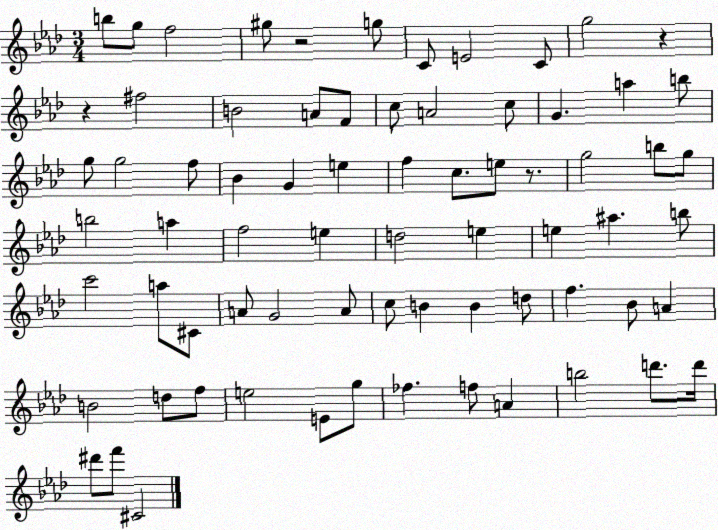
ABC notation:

X:1
T:
M:3/4
L:1/8
K:Ab
=b g f4 | ^g z4 =g | C =E4 C | g4 z2 |
z2 ^f4 | =B4 =A F | c =A4 c | G3 =a2 =b |
g g4 f | B2 G2 =e2 | f2 c3/2 =e z3/2 | g4 =b g |
=b4 =a2 | f4 =e2 | =d4 =e2 | =e2 ^a3 =b |
c'4 =a ^C | =A G4 =A | c =B2 =B2 =d | f3 B =A2 |
=B4 =d f | =e4 =E g | _f3 =f =A2 | =b4 =d'3/2 =d'/2 |
^d' f' ^C4 |]